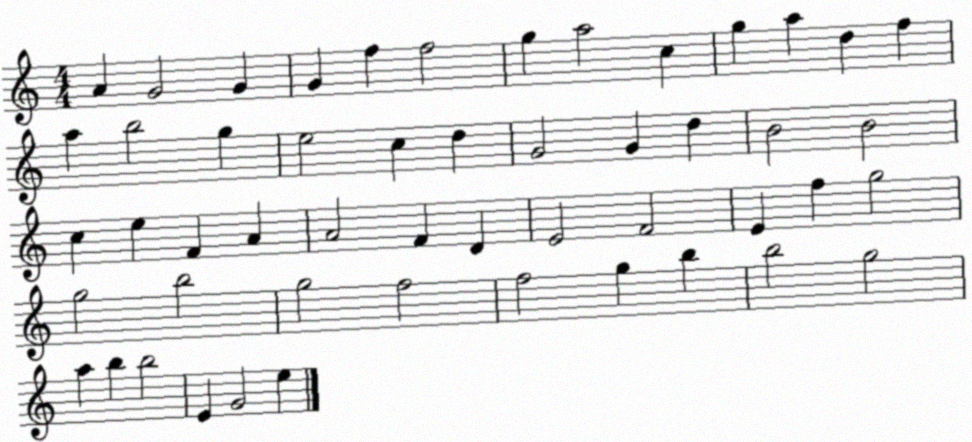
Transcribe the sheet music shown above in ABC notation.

X:1
T:
M:4/4
L:1/8
K:C
A2 G4 G2 | G2 f2 f4 | g2 a4 c2 | g2 a2 d2 f2 |
a2 b4 g2 | e4 c2 d2 | G4 G2 d2 | B4 B4 |
c2 e2 F2 A2 | A4 F2 D2 | E4 F4 | E2 f2 g4 |
g4 b4 | g4 f4 | f4 g2 b2 | b4 g4 |
a2 b2 b4 | E2 G4 e2 |]